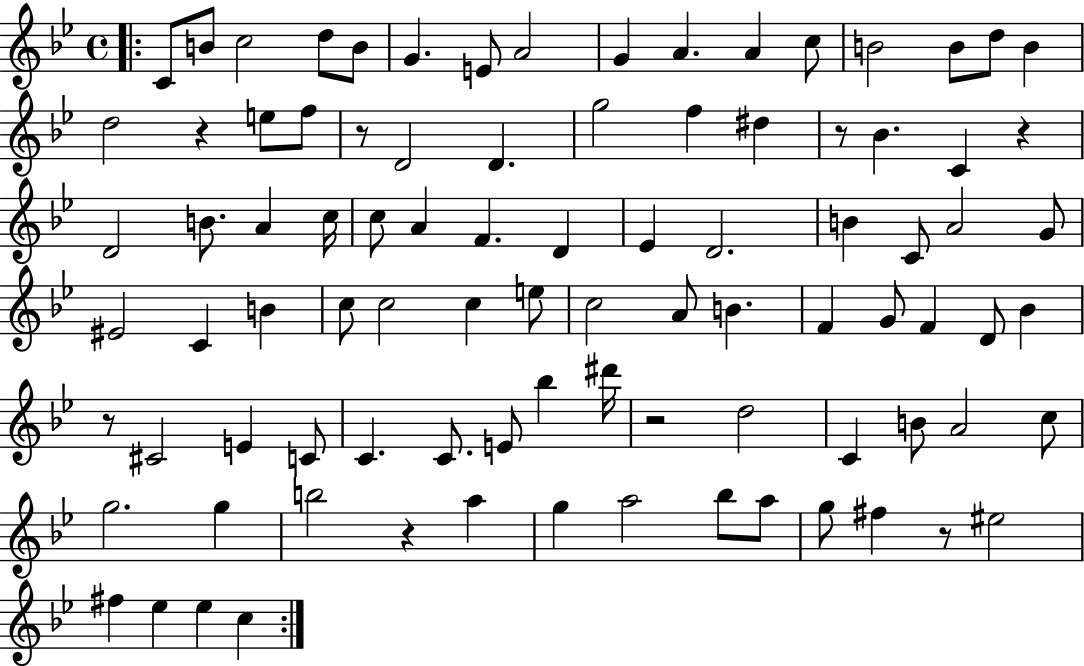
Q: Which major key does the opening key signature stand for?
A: Bb major